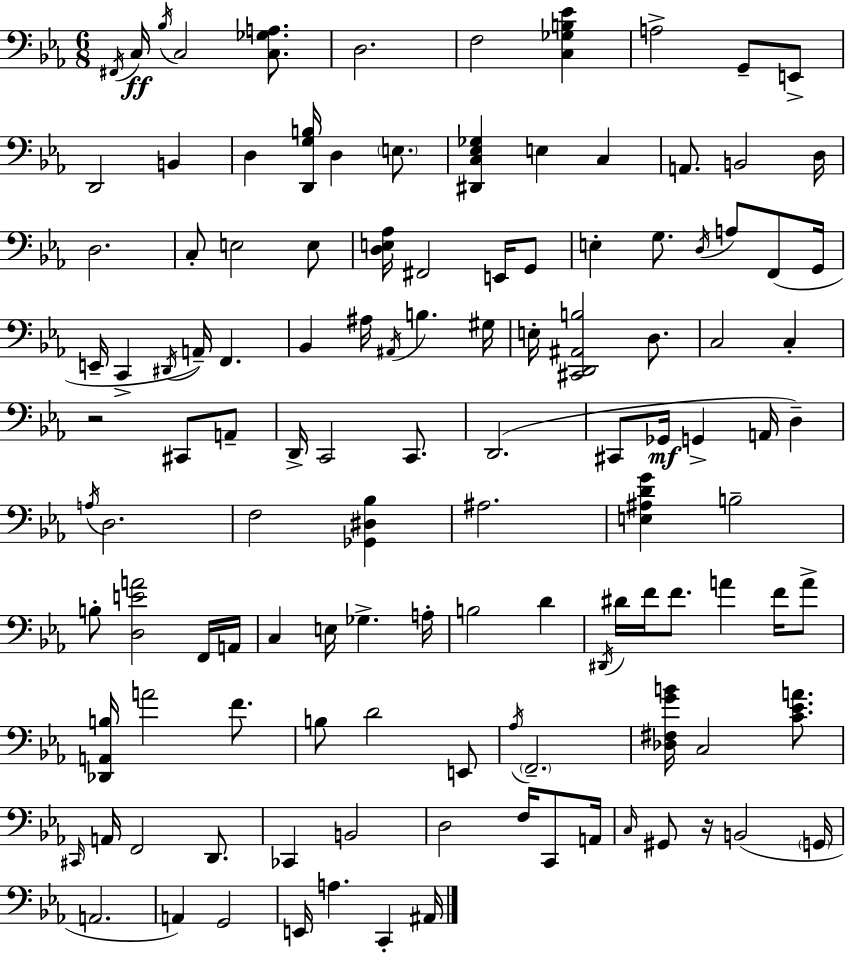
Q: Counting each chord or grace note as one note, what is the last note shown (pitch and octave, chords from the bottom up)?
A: A#2